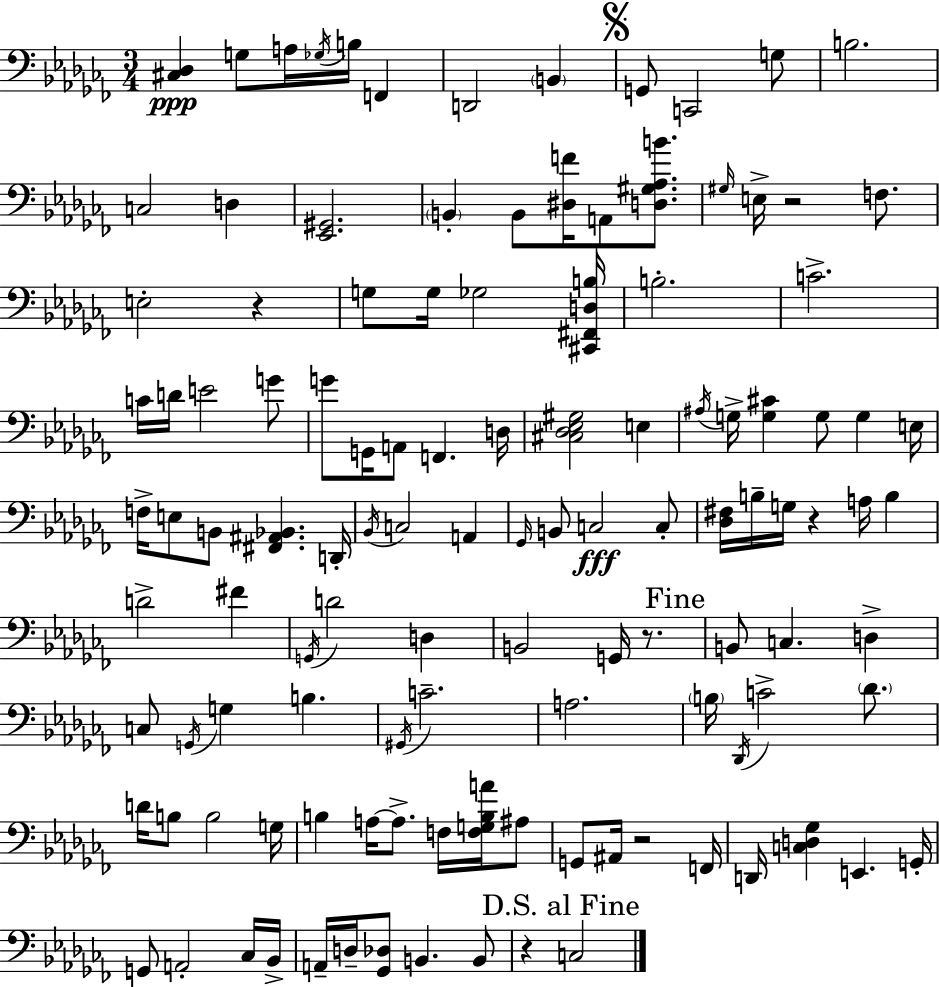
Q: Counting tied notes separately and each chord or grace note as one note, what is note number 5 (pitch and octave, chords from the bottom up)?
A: B3